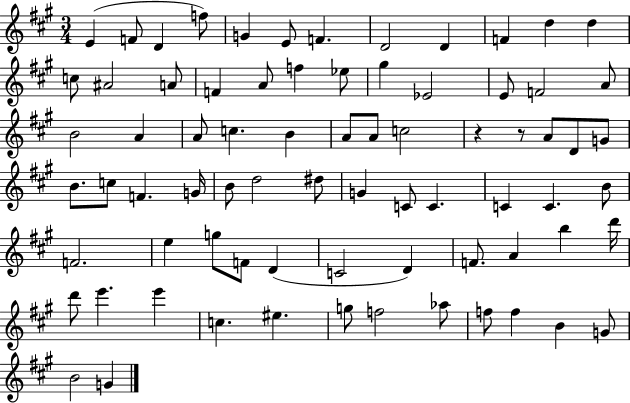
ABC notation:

X:1
T:
M:3/4
L:1/8
K:A
(E2 =F D2 =f) | =G2 E =F3 | D4 D2 | =F2 d2 d2 |
=c ^A4 =A | =F2 A =f2 _e | g2 _E4 | E =F4 A |
B4 A2 | A =c3 B2 | A A =c4 | z2 z A D =G |
B3/2 =c =F3 =G/2 | B d4 ^d | =G2 =C =C3 | =C2 =C3 B |
=F6 | e2 =g =F (D2 | =C4 D2) | =F3/2 A2 b2 d'/2 |
d' e'3 e'2 | =c3 ^e3 | =g =f4 _a | =f =f2 B2 =G |
B4 =G2 |]